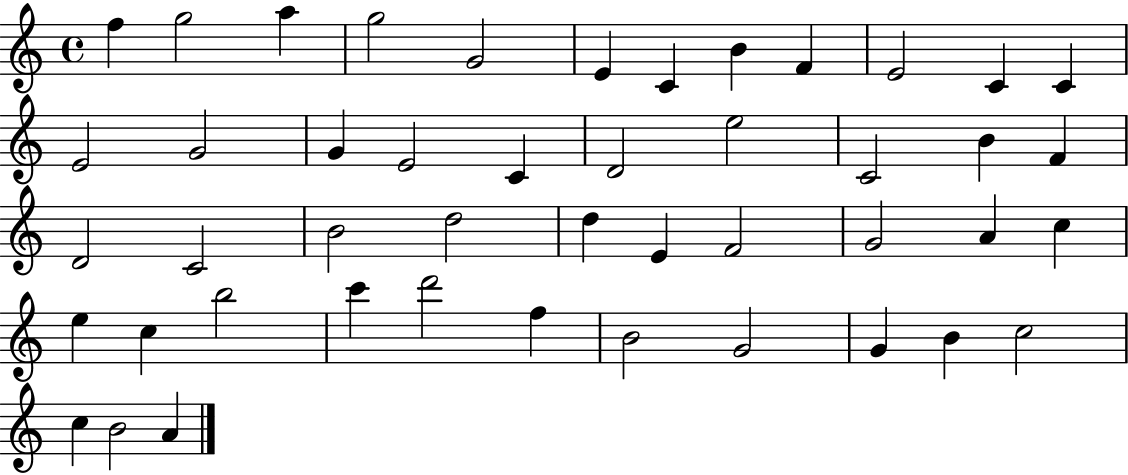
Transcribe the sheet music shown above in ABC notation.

X:1
T:
M:C
L:1/8
K:C
f2 g4 a2 | g4 G4 | E2 C2 B2 F2 | E4 C2 C2 |
E4 G4 | G2 E4 C2 | D4 e4 | C4 B2 F2 |
D4 C4 | B4 d4 | d2 E2 F4 | G4 A2 c2 |
e2 c2 b4 | c'2 d'4 f2 | B4 G4 | G2 B2 c4 |
c2 B4 A2 |]